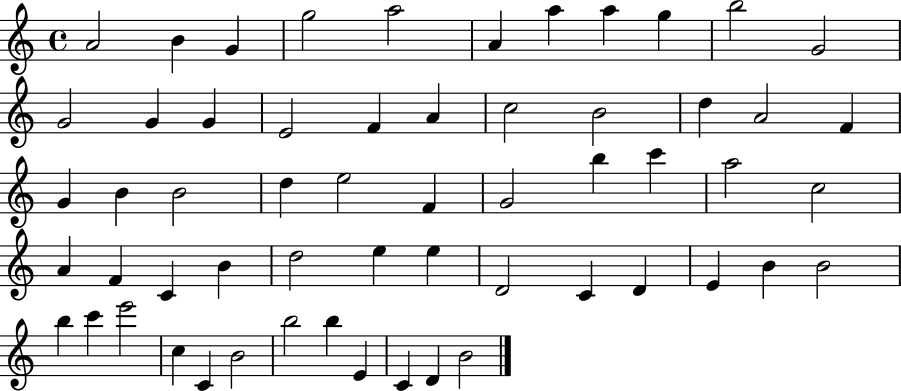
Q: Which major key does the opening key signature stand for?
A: C major